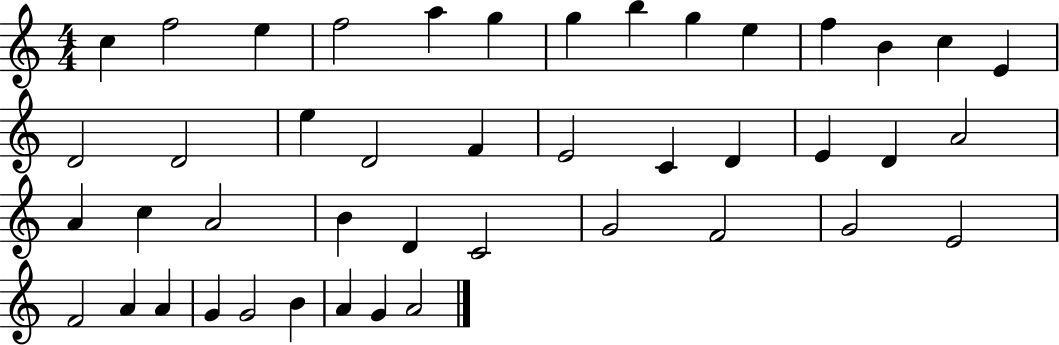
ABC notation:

X:1
T:
M:4/4
L:1/8
K:C
c2 f4 e2 | f4 a2 g2 | g2 b2 g2 e2 | f2 B2 c2 E2 |
D4 D4 | e2 D4 F2 | E4 C2 D2 | E2 D2 A4 |
A2 c2 A4 | B2 D2 C4 | G4 F4 | G4 E4 |
F4 A2 A2 | G2 G4 B2 | A2 G2 A4 |]